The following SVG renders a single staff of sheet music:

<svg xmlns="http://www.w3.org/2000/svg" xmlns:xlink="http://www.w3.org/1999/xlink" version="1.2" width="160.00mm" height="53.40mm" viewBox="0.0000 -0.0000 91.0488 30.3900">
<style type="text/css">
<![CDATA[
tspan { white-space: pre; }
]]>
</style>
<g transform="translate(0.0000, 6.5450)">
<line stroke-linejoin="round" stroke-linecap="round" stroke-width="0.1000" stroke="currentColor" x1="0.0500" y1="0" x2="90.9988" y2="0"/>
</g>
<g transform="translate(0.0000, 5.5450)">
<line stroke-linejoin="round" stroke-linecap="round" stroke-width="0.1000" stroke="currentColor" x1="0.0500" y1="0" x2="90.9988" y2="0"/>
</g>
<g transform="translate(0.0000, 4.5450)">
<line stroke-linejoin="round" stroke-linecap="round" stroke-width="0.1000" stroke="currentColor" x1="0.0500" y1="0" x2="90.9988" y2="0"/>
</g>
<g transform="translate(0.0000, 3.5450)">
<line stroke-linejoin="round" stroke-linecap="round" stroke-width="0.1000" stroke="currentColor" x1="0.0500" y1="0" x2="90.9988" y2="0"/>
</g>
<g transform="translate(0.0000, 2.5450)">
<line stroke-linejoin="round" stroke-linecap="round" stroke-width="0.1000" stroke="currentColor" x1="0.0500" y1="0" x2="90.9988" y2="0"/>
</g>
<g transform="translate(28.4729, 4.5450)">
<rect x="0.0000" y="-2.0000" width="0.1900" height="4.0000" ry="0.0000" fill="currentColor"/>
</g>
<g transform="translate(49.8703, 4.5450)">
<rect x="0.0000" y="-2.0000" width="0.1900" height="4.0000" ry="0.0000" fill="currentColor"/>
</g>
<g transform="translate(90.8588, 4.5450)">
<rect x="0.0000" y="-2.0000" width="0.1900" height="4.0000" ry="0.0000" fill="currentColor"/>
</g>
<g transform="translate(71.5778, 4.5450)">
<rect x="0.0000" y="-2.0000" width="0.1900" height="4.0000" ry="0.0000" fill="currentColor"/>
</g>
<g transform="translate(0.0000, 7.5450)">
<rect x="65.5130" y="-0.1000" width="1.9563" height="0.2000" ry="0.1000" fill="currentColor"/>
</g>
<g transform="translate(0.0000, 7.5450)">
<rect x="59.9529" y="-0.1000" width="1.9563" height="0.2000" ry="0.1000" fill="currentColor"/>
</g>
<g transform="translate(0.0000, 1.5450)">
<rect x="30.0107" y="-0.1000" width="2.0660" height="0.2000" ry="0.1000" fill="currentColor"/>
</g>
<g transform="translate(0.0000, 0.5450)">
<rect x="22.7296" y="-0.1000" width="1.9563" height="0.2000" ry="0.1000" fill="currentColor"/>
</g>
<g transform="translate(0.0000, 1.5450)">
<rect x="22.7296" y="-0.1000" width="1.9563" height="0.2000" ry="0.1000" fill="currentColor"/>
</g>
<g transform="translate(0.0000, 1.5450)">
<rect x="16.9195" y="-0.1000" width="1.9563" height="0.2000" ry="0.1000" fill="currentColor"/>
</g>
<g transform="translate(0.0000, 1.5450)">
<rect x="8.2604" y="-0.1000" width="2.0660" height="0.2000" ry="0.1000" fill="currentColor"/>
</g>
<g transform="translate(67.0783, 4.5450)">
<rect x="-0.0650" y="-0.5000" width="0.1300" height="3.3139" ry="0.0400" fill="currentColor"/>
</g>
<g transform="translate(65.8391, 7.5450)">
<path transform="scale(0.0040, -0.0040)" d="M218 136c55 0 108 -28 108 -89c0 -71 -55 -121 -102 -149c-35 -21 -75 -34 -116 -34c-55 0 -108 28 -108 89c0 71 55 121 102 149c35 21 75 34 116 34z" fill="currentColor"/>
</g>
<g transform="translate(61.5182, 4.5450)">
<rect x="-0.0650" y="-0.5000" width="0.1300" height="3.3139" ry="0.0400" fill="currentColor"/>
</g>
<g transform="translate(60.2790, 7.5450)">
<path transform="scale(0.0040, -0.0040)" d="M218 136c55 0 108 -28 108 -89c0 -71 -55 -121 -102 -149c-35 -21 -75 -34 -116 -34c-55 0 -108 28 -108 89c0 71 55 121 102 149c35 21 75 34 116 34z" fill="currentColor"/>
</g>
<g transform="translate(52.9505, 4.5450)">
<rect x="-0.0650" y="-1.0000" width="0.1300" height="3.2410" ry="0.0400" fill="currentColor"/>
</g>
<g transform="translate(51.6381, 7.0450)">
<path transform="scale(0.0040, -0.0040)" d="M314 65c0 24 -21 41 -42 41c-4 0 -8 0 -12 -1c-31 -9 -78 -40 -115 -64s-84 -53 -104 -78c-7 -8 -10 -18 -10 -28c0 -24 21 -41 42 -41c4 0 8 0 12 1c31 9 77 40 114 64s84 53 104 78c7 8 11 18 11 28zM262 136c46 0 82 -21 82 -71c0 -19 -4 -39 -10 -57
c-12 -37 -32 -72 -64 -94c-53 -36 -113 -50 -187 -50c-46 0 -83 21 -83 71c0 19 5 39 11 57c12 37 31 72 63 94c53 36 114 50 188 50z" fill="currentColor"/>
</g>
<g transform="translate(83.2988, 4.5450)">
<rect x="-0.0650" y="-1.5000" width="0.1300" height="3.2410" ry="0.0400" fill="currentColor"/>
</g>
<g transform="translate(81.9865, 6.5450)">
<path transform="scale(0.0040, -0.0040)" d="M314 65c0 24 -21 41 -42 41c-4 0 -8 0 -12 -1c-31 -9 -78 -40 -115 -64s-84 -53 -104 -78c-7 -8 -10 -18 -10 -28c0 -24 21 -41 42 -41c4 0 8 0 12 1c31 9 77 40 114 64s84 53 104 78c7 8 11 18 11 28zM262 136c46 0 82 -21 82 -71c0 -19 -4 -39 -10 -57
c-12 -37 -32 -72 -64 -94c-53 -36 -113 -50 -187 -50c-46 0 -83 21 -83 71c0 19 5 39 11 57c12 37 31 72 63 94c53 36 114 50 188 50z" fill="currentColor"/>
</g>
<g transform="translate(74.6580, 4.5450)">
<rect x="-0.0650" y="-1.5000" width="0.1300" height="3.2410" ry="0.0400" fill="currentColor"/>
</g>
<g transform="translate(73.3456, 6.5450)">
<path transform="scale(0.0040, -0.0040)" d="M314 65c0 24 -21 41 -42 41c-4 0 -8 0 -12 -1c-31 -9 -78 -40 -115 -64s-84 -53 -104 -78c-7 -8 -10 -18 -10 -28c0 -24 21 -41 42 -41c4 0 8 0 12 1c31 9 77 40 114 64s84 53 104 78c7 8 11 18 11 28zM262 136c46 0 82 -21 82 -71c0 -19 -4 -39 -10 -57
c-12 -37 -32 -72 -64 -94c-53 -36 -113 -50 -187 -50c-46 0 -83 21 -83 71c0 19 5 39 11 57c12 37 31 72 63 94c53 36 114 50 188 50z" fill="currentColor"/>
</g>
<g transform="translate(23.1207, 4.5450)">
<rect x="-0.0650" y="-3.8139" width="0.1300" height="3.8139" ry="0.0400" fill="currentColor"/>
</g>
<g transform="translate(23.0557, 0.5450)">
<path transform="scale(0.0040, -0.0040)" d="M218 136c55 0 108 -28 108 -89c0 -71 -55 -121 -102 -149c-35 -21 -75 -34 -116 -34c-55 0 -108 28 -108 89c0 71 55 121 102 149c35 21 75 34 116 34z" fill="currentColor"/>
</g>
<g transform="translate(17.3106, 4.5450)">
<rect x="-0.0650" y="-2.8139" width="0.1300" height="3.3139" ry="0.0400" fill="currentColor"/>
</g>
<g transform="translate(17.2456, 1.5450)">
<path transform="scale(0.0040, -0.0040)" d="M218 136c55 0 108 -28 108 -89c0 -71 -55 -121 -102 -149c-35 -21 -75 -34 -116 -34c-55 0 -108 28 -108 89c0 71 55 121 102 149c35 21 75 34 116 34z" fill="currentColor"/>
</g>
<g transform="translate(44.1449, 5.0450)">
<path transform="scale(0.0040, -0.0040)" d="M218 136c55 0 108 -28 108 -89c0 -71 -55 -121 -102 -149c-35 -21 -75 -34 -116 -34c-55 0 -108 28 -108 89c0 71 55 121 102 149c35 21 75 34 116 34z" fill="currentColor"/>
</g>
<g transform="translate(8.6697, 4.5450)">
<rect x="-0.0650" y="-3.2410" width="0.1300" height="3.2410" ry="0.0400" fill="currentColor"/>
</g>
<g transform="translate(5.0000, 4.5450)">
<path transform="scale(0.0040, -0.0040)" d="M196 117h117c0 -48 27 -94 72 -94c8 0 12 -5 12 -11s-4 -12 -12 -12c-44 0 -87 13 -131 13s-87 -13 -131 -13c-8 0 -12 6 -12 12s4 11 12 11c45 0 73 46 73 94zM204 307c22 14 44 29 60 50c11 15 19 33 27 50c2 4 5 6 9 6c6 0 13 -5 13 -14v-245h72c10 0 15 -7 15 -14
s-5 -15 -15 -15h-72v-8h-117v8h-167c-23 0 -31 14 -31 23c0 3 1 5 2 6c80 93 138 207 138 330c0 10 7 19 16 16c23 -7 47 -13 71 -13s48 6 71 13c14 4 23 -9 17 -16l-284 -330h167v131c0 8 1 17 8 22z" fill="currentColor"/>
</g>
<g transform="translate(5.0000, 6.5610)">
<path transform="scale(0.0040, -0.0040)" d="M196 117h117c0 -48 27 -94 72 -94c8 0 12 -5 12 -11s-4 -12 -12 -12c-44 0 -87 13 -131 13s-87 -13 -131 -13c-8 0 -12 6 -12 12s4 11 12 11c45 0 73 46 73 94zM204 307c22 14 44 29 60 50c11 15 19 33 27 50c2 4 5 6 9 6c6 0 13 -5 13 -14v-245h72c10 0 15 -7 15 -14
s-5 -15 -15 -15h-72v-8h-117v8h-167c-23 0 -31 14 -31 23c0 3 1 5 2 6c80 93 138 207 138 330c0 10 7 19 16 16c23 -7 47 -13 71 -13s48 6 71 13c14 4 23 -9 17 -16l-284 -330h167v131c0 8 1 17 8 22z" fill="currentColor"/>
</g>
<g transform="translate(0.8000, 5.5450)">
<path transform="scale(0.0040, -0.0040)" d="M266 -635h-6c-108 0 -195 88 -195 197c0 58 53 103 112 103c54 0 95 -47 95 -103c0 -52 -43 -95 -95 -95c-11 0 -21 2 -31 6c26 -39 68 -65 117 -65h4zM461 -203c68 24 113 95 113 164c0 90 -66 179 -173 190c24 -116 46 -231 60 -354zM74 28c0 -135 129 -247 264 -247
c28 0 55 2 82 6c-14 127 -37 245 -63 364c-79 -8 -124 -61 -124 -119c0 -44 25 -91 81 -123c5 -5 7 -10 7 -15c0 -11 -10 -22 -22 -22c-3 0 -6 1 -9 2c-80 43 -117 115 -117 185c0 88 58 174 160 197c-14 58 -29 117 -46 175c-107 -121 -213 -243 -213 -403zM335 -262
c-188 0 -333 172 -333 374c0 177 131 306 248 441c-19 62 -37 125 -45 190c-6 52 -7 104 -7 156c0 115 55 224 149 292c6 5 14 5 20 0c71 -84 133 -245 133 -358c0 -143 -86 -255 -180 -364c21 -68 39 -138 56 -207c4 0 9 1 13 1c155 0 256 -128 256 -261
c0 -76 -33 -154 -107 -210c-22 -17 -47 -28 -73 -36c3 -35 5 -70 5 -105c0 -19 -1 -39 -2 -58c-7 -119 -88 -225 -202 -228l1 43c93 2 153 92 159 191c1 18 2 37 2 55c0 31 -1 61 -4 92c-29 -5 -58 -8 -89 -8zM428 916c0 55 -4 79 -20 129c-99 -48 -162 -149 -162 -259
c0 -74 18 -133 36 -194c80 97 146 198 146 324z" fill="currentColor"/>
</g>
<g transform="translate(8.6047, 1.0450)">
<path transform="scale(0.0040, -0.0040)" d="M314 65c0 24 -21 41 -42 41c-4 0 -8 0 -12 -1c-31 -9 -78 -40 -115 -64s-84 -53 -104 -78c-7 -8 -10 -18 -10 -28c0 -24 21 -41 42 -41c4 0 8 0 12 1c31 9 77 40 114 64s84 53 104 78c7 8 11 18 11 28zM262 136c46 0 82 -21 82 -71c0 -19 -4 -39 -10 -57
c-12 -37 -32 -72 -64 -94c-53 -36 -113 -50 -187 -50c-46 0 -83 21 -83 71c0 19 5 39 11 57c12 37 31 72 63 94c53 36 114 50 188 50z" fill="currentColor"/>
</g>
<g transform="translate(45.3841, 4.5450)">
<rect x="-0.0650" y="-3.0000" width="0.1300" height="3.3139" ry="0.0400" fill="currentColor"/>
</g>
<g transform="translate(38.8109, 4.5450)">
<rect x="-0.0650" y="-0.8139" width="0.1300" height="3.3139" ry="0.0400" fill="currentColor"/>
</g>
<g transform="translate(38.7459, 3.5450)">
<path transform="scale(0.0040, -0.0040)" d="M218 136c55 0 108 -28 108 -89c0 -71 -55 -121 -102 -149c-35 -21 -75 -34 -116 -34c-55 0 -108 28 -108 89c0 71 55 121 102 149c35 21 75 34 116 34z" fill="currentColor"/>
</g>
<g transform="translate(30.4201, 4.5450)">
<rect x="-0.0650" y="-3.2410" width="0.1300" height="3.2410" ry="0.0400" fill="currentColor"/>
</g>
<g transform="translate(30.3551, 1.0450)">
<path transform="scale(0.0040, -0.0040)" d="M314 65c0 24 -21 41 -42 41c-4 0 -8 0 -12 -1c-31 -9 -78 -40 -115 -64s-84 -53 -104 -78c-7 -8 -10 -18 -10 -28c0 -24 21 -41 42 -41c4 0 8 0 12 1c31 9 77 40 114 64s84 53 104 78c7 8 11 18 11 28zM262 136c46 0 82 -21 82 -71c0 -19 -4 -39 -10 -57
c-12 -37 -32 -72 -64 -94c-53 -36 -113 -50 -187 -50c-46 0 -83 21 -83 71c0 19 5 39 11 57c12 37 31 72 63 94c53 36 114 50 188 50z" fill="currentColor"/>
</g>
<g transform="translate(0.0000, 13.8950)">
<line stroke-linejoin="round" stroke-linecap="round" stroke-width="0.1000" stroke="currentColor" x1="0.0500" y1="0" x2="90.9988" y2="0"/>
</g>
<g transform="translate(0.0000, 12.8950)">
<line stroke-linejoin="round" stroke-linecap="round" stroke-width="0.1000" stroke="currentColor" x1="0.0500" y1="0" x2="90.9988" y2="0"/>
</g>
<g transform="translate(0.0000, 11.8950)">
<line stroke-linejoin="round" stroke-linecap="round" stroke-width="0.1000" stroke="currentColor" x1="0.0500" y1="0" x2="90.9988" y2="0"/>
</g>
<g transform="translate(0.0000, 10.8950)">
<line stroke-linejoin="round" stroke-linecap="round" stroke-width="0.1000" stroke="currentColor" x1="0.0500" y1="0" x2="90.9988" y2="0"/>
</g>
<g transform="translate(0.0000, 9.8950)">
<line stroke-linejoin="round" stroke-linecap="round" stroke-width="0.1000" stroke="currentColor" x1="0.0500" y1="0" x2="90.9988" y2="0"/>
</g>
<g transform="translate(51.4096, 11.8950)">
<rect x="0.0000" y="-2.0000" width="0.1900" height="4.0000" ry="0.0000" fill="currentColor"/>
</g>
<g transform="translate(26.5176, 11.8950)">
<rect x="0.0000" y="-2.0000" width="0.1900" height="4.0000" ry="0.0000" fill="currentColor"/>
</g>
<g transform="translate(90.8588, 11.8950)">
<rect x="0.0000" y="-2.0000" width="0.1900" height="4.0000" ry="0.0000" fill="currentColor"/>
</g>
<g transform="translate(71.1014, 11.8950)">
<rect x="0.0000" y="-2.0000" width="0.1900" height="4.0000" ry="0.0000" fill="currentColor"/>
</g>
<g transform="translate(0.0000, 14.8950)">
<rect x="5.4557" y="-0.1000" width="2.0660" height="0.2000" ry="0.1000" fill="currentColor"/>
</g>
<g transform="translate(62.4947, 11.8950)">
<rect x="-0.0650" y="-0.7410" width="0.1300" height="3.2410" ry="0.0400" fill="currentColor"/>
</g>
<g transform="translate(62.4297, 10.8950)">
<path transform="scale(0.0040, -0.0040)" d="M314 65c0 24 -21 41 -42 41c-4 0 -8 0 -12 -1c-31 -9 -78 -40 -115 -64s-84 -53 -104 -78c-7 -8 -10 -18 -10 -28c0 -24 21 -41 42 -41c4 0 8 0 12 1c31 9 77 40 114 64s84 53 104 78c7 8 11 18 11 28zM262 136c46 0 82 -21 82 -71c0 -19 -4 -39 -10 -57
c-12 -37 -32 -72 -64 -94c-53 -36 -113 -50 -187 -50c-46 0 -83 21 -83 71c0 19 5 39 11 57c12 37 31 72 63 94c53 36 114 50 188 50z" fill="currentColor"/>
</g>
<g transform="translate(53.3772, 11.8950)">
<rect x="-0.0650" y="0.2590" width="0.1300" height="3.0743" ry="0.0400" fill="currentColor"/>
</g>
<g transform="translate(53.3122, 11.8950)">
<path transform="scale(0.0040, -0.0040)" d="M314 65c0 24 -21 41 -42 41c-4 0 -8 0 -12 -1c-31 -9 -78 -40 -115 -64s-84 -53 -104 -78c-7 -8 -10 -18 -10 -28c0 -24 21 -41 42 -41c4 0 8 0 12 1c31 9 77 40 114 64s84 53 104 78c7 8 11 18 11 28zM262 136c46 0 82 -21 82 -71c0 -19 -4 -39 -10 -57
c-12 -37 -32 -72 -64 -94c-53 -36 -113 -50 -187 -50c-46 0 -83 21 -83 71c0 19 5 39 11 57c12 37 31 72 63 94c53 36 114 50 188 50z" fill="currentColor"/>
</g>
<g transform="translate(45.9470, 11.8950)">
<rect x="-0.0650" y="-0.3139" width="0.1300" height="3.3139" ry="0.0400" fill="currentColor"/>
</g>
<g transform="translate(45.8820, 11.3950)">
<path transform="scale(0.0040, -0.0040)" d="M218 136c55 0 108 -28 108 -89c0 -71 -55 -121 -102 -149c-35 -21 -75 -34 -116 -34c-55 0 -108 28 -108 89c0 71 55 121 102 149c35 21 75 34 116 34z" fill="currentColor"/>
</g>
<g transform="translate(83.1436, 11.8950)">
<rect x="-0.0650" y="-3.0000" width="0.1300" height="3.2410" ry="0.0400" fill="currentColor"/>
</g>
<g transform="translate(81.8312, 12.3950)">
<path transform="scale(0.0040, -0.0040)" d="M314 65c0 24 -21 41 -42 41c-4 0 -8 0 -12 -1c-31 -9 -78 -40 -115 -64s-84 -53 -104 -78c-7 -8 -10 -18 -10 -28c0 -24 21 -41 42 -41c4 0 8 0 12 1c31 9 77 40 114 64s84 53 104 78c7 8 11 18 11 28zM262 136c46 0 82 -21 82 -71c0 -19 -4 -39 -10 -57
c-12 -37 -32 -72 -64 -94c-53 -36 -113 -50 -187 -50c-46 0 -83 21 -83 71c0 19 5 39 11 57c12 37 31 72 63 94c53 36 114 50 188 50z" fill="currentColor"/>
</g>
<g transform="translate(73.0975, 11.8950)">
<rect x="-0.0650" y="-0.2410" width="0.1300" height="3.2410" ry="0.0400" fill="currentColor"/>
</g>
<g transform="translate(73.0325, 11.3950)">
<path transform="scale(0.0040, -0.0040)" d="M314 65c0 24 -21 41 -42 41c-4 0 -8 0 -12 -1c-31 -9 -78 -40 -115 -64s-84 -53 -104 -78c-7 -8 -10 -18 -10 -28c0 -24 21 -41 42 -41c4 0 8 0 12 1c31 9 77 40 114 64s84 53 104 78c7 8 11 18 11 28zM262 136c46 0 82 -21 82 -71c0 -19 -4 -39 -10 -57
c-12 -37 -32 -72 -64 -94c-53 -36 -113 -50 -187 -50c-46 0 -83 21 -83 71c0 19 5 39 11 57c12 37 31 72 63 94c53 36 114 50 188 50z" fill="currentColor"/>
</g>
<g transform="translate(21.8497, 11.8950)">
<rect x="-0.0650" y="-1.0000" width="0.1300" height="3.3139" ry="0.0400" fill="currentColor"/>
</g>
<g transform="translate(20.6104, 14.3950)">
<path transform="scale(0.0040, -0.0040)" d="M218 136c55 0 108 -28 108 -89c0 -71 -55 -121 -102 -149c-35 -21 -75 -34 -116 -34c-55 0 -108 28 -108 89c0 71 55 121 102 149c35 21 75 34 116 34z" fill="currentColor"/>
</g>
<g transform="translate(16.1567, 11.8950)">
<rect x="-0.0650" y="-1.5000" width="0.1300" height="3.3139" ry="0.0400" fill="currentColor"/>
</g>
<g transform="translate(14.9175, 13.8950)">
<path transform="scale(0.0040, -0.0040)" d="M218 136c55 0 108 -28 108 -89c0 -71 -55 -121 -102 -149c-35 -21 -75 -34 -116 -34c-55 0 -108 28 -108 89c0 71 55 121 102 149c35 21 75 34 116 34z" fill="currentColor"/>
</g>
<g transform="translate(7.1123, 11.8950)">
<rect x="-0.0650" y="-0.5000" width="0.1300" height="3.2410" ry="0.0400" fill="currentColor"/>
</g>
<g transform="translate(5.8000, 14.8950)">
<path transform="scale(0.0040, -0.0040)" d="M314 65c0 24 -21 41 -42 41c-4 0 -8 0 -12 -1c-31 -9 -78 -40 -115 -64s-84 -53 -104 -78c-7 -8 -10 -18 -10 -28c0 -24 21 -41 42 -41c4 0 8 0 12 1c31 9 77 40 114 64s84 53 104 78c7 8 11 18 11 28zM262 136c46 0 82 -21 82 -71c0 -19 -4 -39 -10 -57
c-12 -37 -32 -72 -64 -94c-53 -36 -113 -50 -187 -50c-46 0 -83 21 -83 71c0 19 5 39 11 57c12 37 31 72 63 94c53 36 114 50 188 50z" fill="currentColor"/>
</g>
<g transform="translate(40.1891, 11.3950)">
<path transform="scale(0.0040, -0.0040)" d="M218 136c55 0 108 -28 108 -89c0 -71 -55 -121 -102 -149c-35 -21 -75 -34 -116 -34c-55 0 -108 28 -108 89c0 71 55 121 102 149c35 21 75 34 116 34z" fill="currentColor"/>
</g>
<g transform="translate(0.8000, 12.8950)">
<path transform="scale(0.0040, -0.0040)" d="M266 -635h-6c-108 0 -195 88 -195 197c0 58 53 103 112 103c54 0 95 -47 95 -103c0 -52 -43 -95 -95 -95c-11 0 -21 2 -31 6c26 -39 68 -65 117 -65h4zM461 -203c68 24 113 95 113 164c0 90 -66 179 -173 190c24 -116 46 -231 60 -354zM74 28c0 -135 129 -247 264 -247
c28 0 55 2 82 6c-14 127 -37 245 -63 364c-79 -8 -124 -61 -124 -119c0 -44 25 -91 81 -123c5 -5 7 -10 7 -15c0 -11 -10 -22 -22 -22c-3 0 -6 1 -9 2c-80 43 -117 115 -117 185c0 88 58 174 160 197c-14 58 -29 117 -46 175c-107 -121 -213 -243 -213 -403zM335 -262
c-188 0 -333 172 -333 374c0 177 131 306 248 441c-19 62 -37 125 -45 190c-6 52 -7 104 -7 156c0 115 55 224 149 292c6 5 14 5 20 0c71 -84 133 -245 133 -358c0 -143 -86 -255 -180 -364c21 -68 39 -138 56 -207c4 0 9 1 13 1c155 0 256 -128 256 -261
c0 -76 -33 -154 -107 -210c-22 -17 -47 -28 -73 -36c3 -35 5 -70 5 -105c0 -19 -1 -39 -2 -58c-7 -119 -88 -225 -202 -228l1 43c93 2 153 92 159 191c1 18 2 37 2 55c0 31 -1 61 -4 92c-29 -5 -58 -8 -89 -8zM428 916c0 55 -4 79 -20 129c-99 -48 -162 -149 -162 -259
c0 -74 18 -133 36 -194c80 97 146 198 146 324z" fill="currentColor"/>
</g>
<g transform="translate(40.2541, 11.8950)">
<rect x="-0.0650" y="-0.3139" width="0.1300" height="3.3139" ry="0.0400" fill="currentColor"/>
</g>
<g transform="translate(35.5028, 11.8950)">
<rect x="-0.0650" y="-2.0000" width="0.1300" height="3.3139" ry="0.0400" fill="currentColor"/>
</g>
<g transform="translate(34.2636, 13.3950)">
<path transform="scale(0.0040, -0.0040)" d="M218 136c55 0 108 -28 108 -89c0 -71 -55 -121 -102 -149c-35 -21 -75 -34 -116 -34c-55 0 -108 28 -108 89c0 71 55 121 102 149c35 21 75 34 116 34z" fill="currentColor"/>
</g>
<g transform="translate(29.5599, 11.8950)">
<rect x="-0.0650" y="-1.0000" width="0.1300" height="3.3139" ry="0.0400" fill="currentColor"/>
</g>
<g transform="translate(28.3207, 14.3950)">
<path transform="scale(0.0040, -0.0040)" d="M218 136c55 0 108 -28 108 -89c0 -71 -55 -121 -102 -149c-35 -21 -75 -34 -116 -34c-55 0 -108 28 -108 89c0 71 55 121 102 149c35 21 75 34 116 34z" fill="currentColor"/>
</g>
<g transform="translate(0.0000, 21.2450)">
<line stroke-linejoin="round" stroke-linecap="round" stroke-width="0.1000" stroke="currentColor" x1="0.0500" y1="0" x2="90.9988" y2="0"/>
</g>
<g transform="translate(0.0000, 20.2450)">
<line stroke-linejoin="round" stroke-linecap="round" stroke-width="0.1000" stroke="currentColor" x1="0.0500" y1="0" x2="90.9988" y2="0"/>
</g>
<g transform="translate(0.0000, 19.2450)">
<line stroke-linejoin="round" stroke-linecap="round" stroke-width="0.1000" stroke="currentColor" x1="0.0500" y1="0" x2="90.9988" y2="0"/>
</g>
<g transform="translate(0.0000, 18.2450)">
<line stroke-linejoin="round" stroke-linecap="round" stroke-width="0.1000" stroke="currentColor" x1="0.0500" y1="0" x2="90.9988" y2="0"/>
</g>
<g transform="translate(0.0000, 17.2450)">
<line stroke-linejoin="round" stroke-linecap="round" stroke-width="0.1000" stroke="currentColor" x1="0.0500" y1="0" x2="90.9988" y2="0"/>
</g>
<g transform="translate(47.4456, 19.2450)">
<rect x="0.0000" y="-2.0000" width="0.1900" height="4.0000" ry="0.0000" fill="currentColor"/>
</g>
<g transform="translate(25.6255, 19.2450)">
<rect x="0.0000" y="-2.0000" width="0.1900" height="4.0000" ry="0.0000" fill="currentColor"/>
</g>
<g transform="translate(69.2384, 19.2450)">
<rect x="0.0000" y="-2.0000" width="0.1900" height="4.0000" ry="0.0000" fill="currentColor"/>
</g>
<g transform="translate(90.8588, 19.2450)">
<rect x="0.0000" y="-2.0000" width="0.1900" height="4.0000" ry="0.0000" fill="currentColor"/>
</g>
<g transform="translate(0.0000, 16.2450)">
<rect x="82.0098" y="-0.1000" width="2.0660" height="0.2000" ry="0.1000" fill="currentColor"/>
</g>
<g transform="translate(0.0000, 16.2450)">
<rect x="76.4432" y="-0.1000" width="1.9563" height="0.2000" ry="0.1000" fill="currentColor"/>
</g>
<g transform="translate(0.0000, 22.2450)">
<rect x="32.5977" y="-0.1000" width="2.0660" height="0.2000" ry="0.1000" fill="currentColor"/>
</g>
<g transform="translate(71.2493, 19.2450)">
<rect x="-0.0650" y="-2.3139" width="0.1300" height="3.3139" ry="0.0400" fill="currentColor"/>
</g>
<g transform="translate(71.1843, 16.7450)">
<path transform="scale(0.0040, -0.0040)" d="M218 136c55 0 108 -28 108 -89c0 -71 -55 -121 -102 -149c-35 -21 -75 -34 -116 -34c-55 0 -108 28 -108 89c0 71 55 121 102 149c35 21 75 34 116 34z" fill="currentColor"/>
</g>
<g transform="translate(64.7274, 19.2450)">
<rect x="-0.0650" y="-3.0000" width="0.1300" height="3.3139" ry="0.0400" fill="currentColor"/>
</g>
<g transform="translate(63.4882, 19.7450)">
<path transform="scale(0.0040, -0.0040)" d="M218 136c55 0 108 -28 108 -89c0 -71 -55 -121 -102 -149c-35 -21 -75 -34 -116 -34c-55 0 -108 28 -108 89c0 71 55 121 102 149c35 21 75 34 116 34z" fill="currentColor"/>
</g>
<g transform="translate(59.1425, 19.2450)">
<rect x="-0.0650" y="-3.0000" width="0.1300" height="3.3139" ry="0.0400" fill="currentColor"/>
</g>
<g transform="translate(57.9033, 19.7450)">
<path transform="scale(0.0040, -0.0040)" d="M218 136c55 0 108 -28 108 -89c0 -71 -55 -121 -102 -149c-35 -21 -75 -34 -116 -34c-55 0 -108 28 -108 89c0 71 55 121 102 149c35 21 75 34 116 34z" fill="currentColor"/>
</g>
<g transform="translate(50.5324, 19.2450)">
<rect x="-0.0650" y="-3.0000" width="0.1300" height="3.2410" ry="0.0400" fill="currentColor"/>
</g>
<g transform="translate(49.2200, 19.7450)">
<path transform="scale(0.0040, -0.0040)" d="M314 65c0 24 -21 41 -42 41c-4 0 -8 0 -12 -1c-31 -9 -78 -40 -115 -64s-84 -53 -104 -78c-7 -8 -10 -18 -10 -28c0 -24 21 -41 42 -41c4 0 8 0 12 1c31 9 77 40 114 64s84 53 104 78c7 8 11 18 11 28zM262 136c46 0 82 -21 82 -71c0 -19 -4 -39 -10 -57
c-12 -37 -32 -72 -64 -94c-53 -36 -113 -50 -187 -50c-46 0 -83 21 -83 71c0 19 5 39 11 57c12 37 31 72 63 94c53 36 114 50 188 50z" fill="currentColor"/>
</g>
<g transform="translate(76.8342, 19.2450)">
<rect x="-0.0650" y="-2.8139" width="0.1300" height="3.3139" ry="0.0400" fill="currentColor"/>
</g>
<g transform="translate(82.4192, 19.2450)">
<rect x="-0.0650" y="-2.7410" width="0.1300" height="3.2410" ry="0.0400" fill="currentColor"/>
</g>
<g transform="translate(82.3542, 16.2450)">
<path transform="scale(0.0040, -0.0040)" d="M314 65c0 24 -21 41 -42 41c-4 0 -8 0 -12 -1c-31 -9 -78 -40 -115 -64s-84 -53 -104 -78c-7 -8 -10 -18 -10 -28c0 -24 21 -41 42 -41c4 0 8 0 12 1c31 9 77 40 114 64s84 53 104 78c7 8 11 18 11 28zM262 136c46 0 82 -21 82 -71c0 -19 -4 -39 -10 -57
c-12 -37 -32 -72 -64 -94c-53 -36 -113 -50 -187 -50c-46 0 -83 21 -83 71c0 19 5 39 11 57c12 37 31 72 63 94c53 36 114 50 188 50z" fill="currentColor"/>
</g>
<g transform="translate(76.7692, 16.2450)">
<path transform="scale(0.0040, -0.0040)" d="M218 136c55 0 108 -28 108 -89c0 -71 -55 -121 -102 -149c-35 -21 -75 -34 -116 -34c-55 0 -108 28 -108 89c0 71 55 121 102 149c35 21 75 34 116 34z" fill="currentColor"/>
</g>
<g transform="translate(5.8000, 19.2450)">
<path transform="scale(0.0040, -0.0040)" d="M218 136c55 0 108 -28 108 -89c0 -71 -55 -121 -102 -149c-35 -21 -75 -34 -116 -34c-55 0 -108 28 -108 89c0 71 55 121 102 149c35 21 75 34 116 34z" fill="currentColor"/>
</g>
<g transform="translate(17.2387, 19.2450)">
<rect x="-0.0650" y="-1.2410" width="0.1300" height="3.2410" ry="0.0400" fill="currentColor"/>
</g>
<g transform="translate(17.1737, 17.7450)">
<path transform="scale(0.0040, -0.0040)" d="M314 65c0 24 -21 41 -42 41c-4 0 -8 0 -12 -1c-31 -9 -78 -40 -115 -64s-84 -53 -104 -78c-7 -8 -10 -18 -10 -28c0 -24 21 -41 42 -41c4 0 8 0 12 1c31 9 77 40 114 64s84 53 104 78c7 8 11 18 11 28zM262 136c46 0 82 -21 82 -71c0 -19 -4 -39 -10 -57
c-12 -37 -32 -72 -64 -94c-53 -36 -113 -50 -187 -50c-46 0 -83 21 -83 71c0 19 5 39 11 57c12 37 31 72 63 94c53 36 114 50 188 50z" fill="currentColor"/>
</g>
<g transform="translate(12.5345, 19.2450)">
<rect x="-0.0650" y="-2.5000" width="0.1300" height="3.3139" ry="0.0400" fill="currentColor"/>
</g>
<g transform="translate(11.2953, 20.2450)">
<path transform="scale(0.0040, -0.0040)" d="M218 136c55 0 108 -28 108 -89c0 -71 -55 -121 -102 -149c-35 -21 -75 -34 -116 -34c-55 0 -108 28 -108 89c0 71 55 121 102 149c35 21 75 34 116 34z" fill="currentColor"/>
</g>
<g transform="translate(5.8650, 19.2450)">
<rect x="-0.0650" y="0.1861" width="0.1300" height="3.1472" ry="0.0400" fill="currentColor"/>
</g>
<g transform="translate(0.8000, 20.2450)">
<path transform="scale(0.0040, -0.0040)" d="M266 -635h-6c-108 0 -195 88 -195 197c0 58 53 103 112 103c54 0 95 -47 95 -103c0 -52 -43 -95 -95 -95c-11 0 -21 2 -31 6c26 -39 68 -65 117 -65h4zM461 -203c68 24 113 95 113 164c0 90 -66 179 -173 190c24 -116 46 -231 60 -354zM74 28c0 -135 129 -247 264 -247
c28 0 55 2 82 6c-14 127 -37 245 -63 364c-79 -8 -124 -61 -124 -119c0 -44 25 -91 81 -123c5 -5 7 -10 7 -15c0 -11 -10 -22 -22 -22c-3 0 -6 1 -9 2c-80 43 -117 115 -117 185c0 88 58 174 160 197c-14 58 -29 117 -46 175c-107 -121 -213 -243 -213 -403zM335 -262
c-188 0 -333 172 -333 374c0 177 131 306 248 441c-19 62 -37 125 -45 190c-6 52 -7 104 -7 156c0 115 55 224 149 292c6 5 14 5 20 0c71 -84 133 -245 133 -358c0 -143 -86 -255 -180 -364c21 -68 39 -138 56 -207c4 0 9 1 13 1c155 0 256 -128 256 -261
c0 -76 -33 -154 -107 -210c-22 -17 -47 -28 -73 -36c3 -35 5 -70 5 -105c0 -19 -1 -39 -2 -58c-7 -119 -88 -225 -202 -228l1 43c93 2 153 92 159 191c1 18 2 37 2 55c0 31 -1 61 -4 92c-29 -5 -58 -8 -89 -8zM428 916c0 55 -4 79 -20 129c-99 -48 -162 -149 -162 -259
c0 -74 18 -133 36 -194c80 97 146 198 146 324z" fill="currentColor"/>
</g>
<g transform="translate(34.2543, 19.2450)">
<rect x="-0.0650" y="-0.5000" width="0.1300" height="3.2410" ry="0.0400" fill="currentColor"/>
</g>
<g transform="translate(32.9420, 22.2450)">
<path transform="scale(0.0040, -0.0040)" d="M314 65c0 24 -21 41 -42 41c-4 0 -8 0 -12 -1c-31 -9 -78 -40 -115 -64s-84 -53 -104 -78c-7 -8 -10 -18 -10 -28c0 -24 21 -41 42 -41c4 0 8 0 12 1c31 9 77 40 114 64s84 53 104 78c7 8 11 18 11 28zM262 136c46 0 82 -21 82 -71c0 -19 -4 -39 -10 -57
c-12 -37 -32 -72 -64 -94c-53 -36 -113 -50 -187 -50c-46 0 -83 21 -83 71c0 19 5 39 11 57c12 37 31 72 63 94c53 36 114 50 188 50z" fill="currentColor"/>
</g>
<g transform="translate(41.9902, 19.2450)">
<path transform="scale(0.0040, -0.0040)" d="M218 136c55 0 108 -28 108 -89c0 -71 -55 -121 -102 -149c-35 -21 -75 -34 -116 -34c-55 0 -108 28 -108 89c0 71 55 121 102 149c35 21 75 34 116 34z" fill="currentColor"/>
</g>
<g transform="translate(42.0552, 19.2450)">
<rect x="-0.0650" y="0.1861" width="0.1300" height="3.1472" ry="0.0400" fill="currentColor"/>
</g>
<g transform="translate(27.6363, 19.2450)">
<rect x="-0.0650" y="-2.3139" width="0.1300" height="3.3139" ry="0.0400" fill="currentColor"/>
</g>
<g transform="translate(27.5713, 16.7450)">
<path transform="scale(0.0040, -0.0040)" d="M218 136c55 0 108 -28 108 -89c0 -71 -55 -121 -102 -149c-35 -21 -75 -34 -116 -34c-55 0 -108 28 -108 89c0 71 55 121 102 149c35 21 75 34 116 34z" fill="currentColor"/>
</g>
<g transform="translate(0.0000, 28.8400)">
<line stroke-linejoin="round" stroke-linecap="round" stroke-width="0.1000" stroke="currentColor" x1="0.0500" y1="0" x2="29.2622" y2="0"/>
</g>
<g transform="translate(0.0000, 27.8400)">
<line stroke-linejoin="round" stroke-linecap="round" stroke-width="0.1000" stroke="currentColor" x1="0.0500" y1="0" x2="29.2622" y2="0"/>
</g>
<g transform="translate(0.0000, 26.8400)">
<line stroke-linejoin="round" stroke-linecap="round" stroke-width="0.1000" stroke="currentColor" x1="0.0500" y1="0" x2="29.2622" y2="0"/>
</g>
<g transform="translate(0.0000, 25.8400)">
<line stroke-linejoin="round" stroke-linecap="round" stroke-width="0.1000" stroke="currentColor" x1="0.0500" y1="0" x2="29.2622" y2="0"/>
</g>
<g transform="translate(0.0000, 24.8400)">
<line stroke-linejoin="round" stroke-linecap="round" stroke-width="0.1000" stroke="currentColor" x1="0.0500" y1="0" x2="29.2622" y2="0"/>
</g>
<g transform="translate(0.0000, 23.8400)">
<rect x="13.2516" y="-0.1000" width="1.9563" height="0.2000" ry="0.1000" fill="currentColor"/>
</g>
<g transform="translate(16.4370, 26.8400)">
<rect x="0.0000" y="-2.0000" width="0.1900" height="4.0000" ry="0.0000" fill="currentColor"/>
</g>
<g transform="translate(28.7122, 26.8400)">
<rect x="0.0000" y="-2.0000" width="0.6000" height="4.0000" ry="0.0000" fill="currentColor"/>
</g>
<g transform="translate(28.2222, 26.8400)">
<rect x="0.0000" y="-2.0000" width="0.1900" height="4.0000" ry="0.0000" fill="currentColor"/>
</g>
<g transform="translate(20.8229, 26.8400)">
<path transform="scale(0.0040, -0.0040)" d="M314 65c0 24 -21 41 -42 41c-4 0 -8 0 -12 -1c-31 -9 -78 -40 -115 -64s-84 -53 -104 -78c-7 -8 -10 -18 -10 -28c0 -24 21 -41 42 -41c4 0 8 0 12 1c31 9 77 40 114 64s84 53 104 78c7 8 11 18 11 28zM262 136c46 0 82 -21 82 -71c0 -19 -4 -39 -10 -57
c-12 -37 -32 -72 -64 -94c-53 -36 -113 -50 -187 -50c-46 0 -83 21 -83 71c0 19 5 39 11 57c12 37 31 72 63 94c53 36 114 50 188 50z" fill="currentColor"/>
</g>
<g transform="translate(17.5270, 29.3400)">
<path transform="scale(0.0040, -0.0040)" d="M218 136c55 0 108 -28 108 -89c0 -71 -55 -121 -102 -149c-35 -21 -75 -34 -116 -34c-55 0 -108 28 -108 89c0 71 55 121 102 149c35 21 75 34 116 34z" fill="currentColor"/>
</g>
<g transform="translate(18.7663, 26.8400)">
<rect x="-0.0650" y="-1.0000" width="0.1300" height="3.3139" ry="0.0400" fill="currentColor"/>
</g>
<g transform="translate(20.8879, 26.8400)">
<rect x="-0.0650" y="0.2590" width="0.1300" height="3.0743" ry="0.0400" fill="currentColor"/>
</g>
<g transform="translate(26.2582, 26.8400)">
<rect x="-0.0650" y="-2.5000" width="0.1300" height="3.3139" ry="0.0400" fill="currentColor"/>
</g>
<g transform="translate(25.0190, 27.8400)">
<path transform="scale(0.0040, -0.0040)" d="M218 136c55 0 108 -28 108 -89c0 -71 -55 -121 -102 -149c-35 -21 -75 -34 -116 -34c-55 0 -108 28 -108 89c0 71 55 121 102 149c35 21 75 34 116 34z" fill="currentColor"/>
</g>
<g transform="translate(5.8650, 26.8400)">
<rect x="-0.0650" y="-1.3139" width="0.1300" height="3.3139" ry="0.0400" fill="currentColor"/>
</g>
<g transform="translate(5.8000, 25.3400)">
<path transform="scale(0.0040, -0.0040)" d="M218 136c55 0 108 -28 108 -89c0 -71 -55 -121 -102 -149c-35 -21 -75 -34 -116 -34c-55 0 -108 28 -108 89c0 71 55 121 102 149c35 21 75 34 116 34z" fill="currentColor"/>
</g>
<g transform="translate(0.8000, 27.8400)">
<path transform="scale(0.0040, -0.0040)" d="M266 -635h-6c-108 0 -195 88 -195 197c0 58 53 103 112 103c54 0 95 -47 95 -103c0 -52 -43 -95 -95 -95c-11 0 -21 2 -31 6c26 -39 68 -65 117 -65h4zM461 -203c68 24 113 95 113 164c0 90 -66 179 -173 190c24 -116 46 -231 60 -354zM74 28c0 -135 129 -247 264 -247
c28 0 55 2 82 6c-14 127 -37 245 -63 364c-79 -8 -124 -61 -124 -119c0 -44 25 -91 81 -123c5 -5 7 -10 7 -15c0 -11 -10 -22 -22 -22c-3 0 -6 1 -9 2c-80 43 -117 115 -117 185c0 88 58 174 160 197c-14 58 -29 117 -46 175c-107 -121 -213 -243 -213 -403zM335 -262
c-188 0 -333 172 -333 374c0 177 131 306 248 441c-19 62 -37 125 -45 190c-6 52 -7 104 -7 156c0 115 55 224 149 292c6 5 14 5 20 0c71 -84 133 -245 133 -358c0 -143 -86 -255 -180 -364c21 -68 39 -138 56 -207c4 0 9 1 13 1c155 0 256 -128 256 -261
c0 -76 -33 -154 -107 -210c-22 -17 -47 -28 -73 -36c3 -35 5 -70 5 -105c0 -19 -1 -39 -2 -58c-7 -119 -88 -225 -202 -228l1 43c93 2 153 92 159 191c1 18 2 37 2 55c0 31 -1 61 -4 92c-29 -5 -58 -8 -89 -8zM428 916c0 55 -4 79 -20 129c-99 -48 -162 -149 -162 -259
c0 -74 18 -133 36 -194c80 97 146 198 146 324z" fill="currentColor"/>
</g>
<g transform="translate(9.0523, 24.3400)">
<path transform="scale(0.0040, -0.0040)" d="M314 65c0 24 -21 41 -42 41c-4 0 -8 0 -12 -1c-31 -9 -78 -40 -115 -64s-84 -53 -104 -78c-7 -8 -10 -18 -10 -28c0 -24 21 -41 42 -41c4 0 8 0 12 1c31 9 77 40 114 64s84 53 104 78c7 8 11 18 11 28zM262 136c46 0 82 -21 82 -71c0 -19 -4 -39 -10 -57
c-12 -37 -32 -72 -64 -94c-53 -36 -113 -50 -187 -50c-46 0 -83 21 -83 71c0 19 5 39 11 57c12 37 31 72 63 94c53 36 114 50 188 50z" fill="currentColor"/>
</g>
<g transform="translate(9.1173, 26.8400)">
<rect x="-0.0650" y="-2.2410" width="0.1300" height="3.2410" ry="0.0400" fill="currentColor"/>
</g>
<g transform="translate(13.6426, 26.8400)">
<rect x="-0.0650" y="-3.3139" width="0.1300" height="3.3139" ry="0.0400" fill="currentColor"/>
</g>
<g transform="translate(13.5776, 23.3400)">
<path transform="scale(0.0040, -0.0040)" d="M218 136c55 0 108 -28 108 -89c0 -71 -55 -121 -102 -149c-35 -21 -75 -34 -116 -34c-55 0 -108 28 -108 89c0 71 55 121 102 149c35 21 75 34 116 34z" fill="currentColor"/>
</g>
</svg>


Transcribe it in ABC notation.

X:1
T:
M:4/4
L:1/8
K:C
b4 a2 c'2 | b4 d2 A2 | D4 C2 C2 | E4 E4 |
C4 E2 D2 | D2 F2 c2 c2 | B4 d4 | c4 A4 |
B2 G2 e4 | g2 C4 B2 | A4 A2 A2 | g2 a2 a4 |
e2 g4 b2 | D2 B4 G2 |]